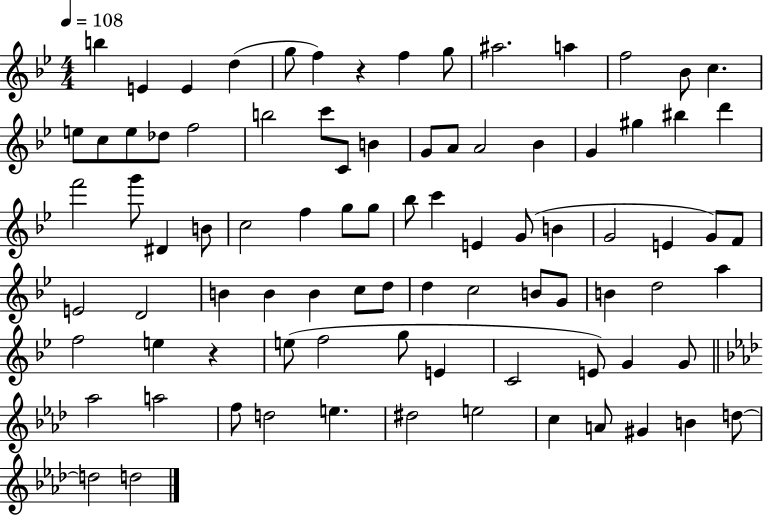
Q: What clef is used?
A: treble